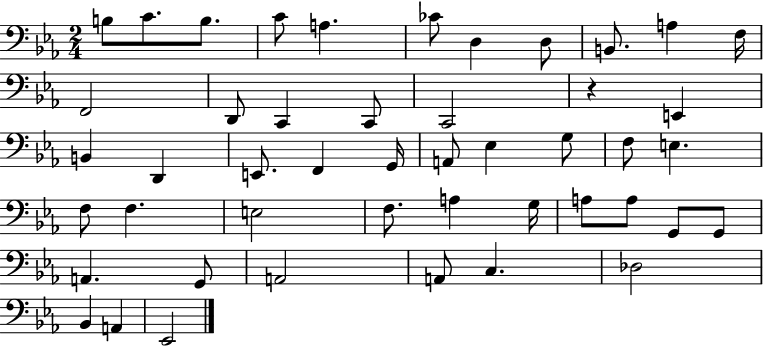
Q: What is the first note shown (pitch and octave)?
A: B3